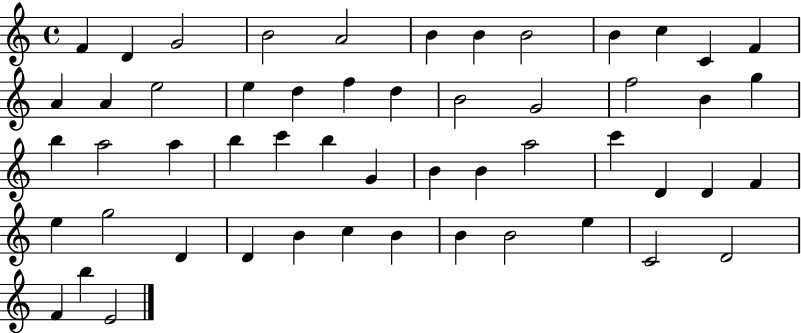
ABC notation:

X:1
T:
M:C
L:1/8
K:C
F2 D2 G4 | B4 A4 | B2 B2 B4 | B2 c2 C2 F2 |
A2 A2 e4 | e2 d2 f2 d2 | B4 G4 | f4 B2 g2 |
b2 a4 a2 | b2 c'2 b2 G2 | B2 B2 a4 | c'2 D2 D2 F2 |
e2 g4 D2 | D2 B2 c2 B2 | B2 B4 e2 | C4 D4 |
F2 b2 E4 |]